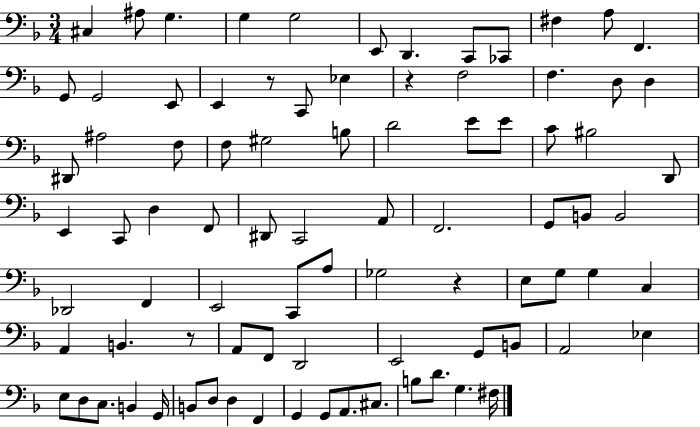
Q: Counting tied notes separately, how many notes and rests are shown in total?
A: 86